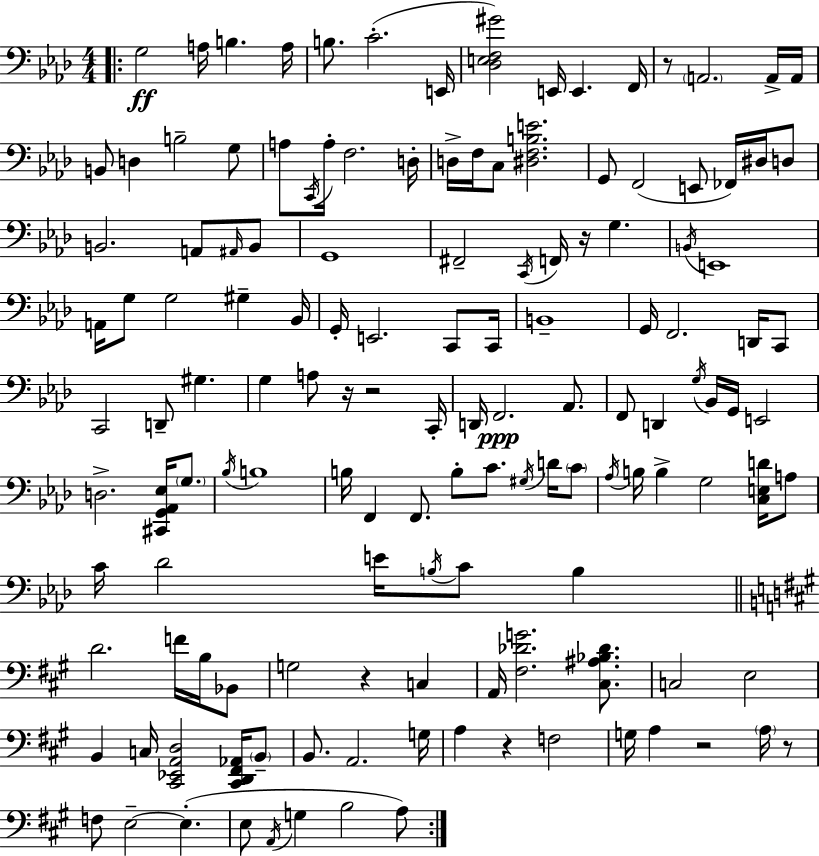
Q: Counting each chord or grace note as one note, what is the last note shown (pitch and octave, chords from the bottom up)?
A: A3